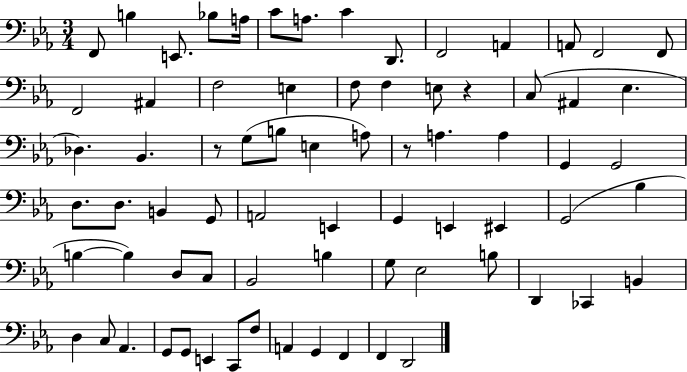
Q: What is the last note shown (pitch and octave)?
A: D2